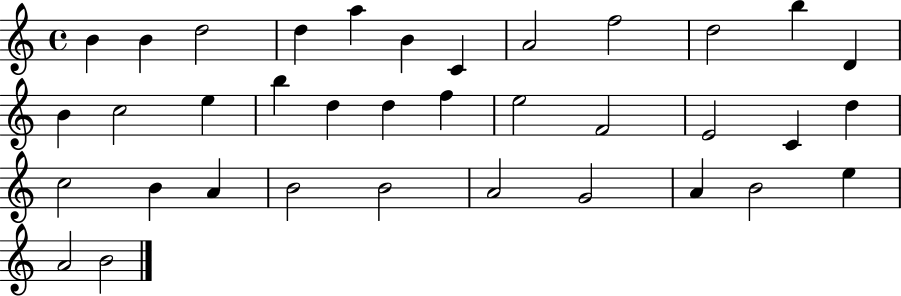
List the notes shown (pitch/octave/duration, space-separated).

B4/q B4/q D5/h D5/q A5/q B4/q C4/q A4/h F5/h D5/h B5/q D4/q B4/q C5/h E5/q B5/q D5/q D5/q F5/q E5/h F4/h E4/h C4/q D5/q C5/h B4/q A4/q B4/h B4/h A4/h G4/h A4/q B4/h E5/q A4/h B4/h